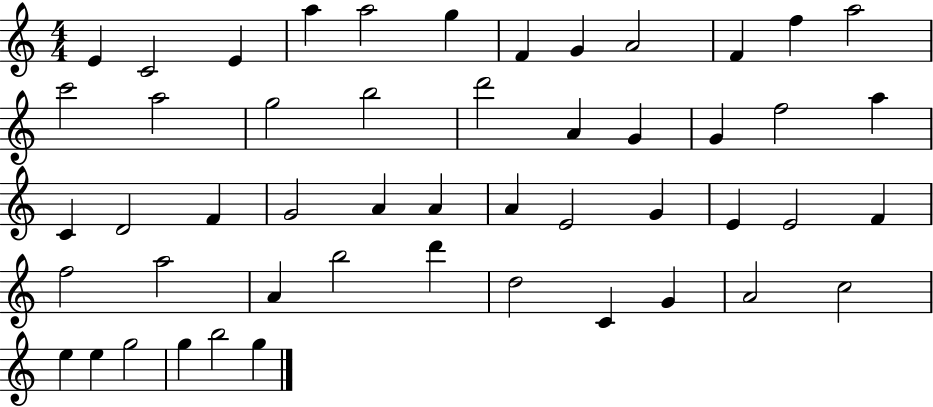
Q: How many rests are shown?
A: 0